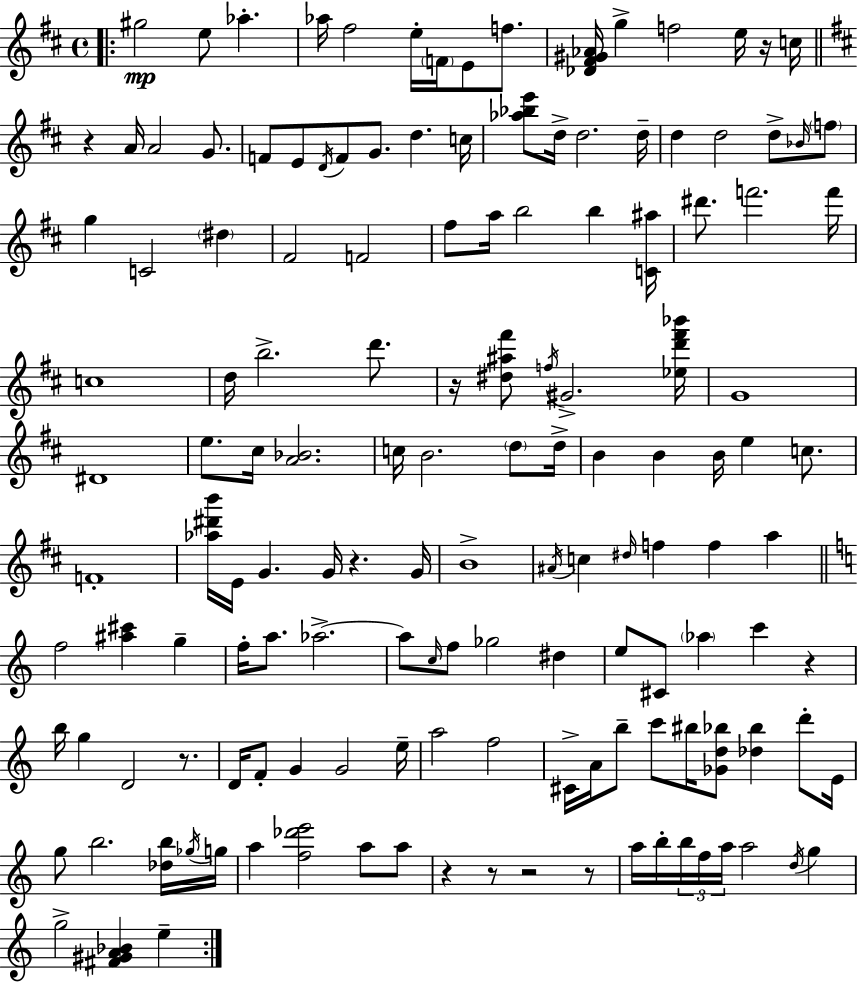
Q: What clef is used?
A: treble